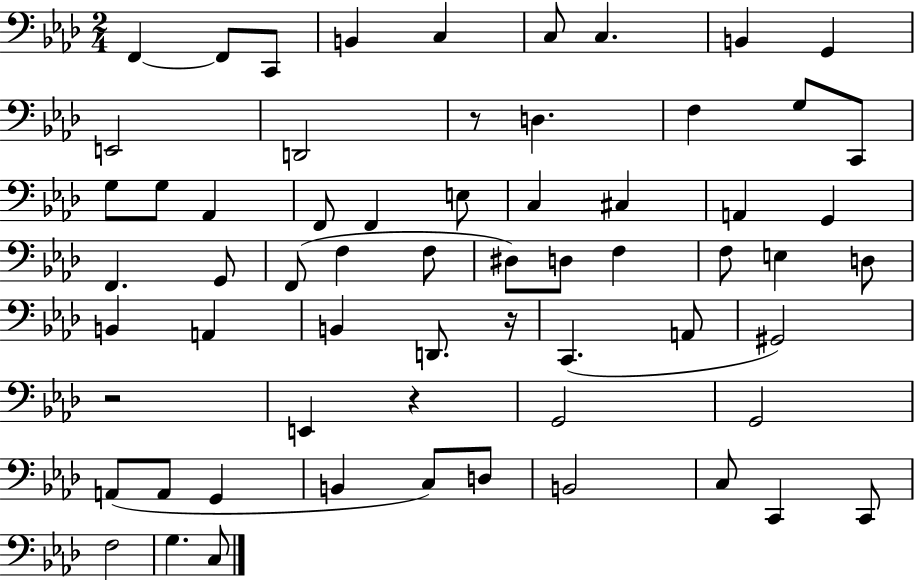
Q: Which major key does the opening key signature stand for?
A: Ab major